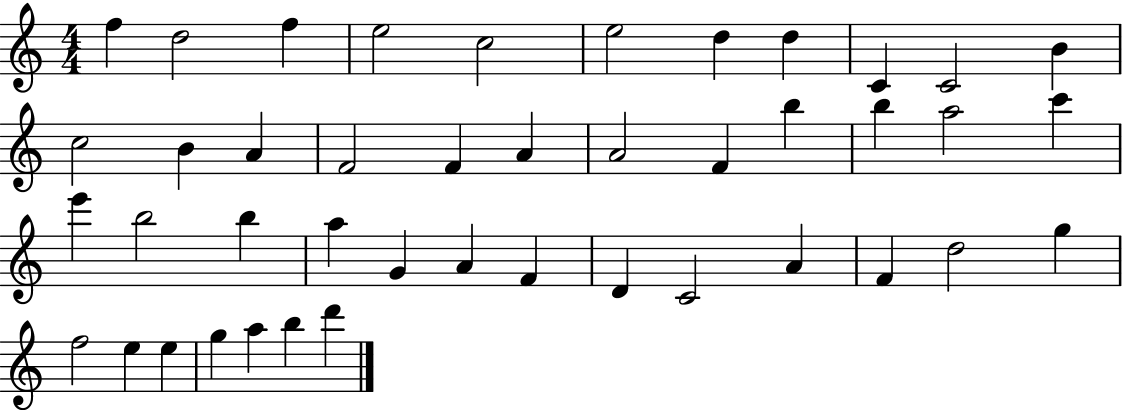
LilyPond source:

{
  \clef treble
  \numericTimeSignature
  \time 4/4
  \key c \major
  f''4 d''2 f''4 | e''2 c''2 | e''2 d''4 d''4 | c'4 c'2 b'4 | \break c''2 b'4 a'4 | f'2 f'4 a'4 | a'2 f'4 b''4 | b''4 a''2 c'''4 | \break e'''4 b''2 b''4 | a''4 g'4 a'4 f'4 | d'4 c'2 a'4 | f'4 d''2 g''4 | \break f''2 e''4 e''4 | g''4 a''4 b''4 d'''4 | \bar "|."
}